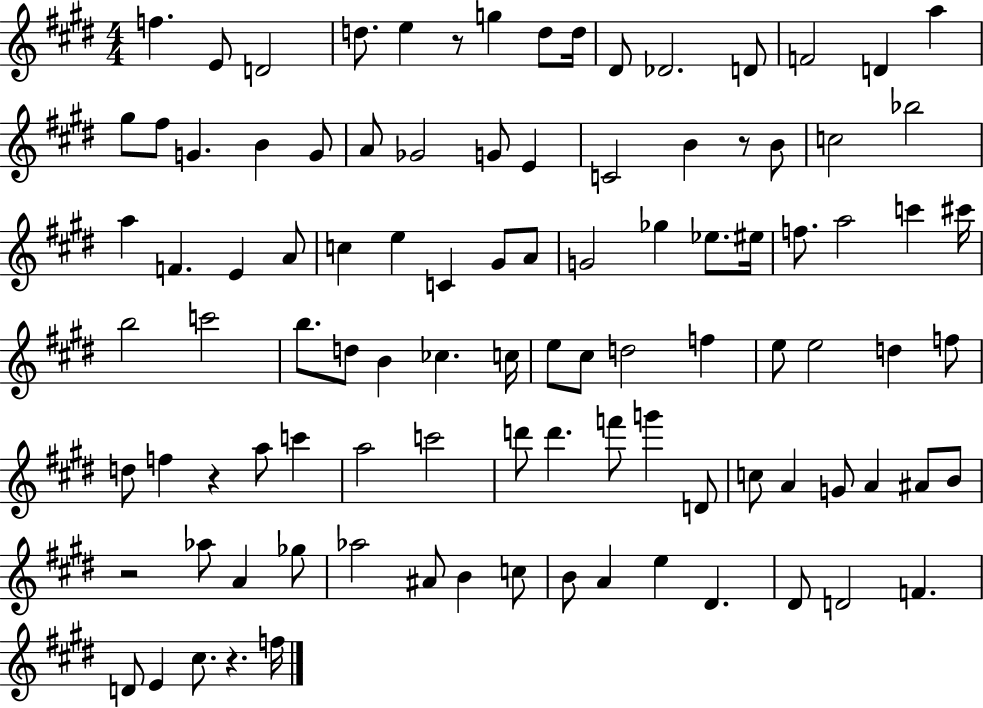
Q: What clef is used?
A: treble